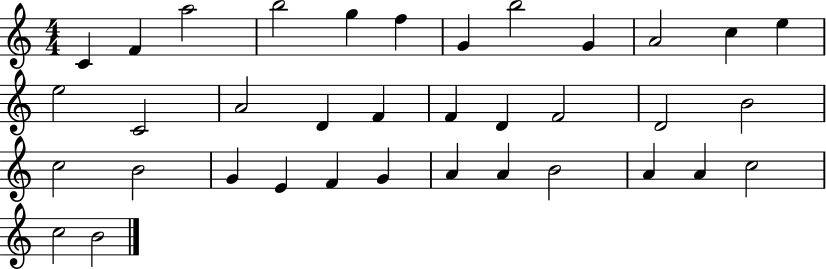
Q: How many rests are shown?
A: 0